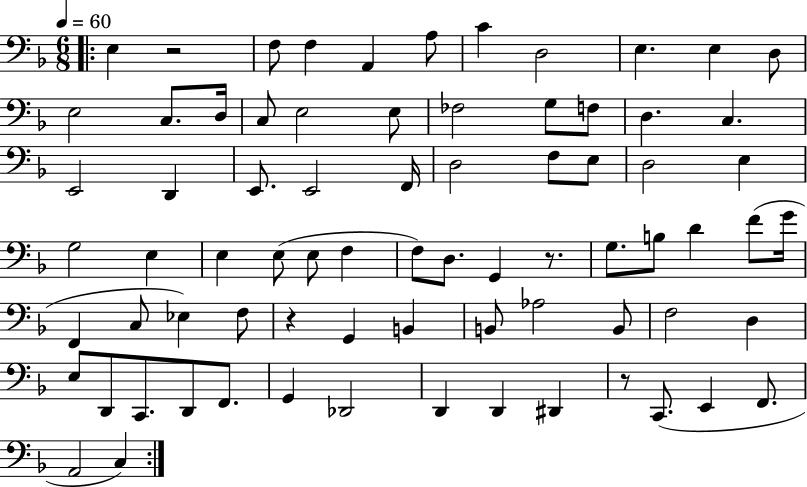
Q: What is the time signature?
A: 6/8